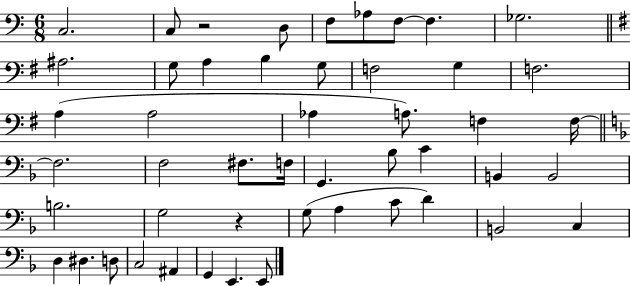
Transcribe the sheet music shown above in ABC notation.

X:1
T:
M:6/8
L:1/8
K:C clef=bass
C,6 | C, z4 D, | F, _A, F,- F,3 | _G,6 ||
K:Em clef=bass
^A,6 | G, A,2 B,2 G, | =F,4 G,2 | =F,6 |
(A,2 A,4 | _A,2 =A,3/2) =F,2 =F,/2- ||
K:F clef=bass
F,6 | F,4 ^F,3/2 =F,/2 | G,,3 B, C2 | =B,,2 =B,,4 |
=B,6 | G,4 z2 | (G, A,2 C D2) | =B,,4 C,2 |
D,2 ^D,3 =D, | C,4 ^A,,2 | G,,2 E,,3 E,, |]